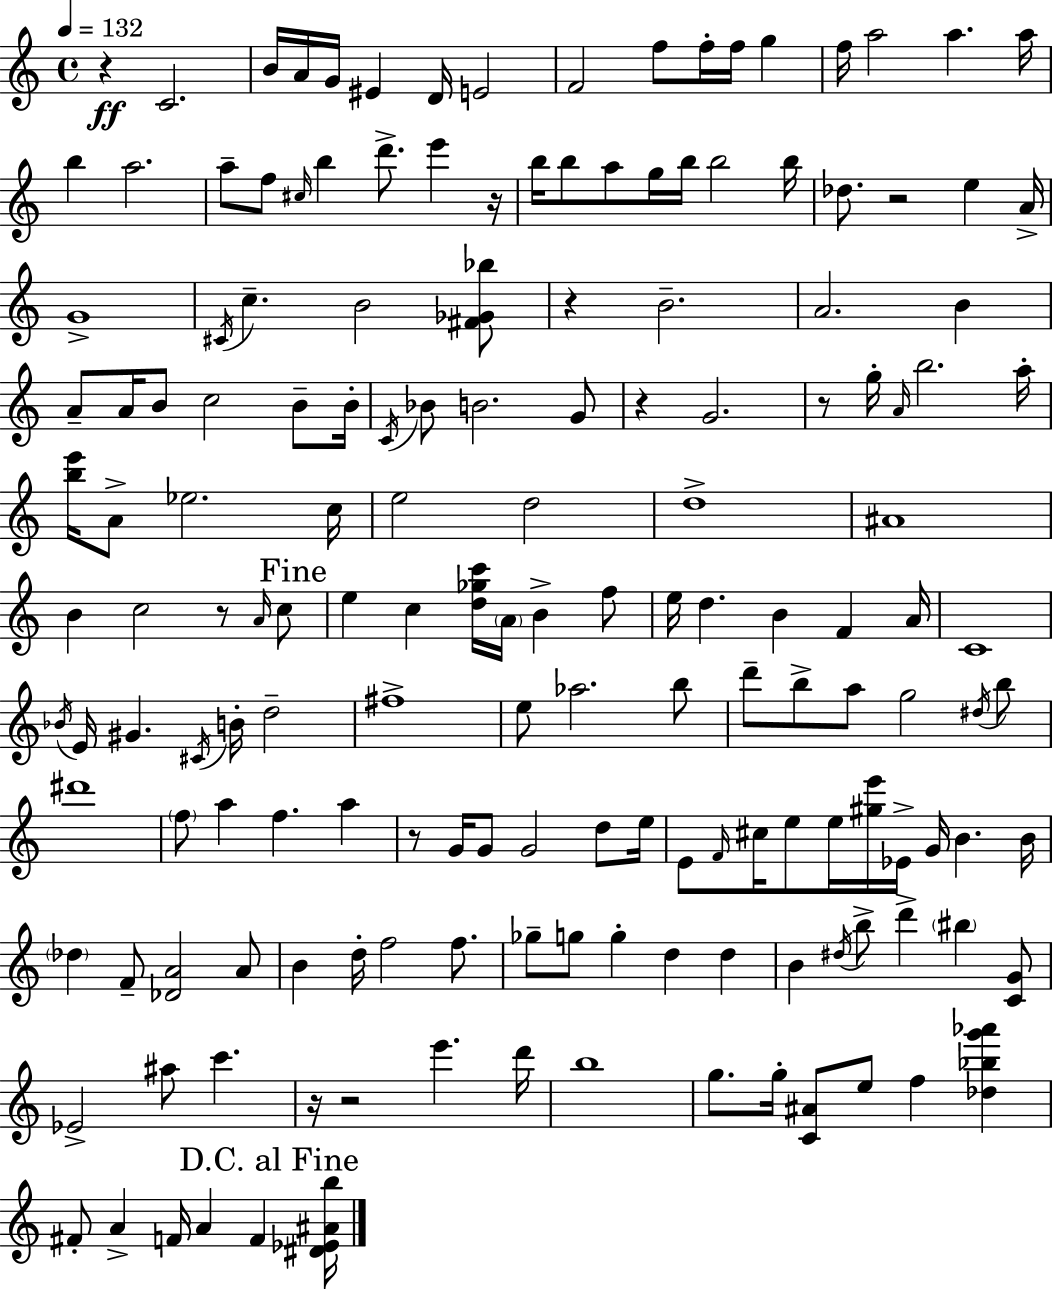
X:1
T:
M:C
L:1/8
Q:1/4=132
K:C
!ff!z2 C6 | B/2 A/2 G/2 ^E2 D/2 =E4 | F4 f .f/2 f/2 g2 | f/2 a4 a3 a/2 |
b2 a6 | !tenuto!a f {^c/2} b2 !accent!d'3/2 e'2 z/2 | b/2 b a g/2 b/2 b4 b/2 | _d3/2 z4 e2 !accent!A/2 |
!accent!G8 | {/^C/2} !tenuto!=c3 B4 [^F_G_b] | z2 !tenuto!B6 | A6 B2 |
!tenuto!A A/2 B c4 !tenuto!B .B/2 | {/C/2} _B =B6 G | z2 G6 | z .g/2 {A/2} b6 .a/2 |
[be']/2 !accent!A _e6 c/2 | e4 d4 | !accent!d8 | ^A8 |
B2 c4 z {A/2} c "^Fine"| e2 c2 [d_gc']/2 A/2 !accent!B2 f | e/2 d3 B2 F2 A/2 | C8 |
{/_B/2} E/2 ^G3 {/^C/2} .=B/2 !tenuto!d4 | !accent!^f8 | e _a6 b | !tenuto!d' !accent!b a g4 {/^d/2} b |
^d'8 | f a2 f3 a2 | z G/2 G G4 d e/2 | E {F/2} ^c/2 e e/2 [^ge']/2 !accent!_E/2 =G/2 B3 B/2 |
_d2 !tenuto!F [_DA]4 A | B2 .d/2 f4 f3/2 | !tenuto!_g =g .=g2 d2 d2 | B2 {/^d/2} !accent!b !accent!=d'2 ^b2 [CG] |
!accent!_E4 ^a c'3 | z/2 z4 e'3 d'/2 | b8 | g3/2 .g/2 [C^A] e f2 [_d_bg'_a']2 |
.^F !accent!A2 =F/2 A2 =F2 [^D_E^Ab]/2 "^D.C. al Fine"|]